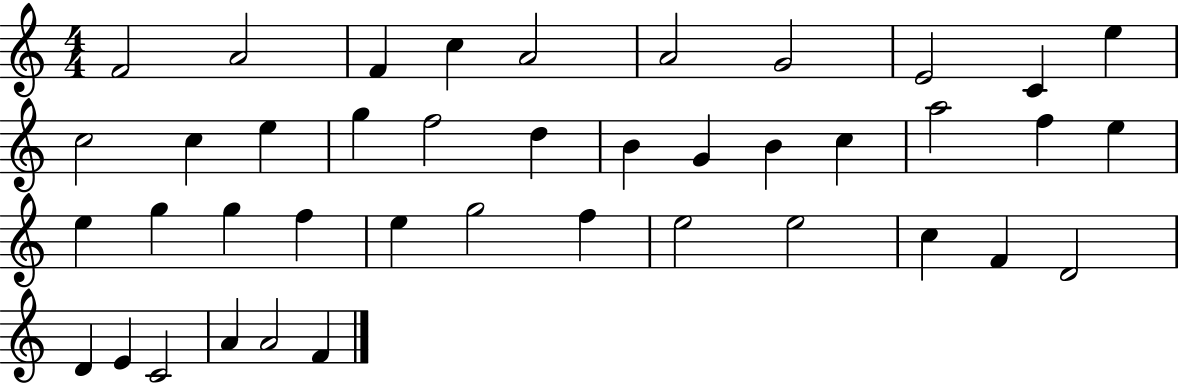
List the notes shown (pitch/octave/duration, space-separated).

F4/h A4/h F4/q C5/q A4/h A4/h G4/h E4/h C4/q E5/q C5/h C5/q E5/q G5/q F5/h D5/q B4/q G4/q B4/q C5/q A5/h F5/q E5/q E5/q G5/q G5/q F5/q E5/q G5/h F5/q E5/h E5/h C5/q F4/q D4/h D4/q E4/q C4/h A4/q A4/h F4/q